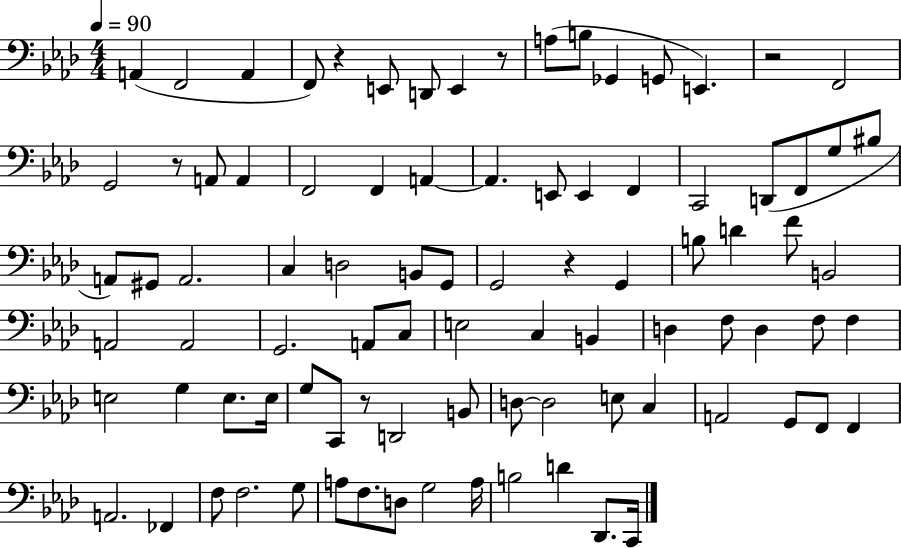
X:1
T:
M:4/4
L:1/8
Q:1/4=90
K:Ab clef=bass
(=A,,2 F,,4 =A,,2 | F,,) z2 =E,, =D,, =E,,2 z | (=A, =B, _G,,2 =G,, =E,,3) | z4 F,,4 |
G,,4 z =A,, =A,,2 | F,,4 F,,2 =A,,2- | =A,,3 =E,, =E,,2 F,,2 | C,,4 (=D,, F,, G, ^B, |
=A,,) ^G,, =A,,6 | C,2 =D,4 =B,, G,, | G,,4 z2 G,,2 | =B, =D2 F =B,,4 |
=A,,4 =A,,4 | G,,6 =A,, C, | =E,4 C,2 =B,,2 | =D,2 F, =D,2 F, F,2 |
=E,4 G,2 =E,3/2 =E,/2 | G, C,, z =D,,4 =B,, | =D,- =D,4 =E, C,2 | =A,,4 G,, F,, F,,2 |
=A,,6 _F,,2 | F, F,6 G, | =A, F,3/2 =D, G,4 =A,/2 | =B,4 =D2 _D,,3/2 C,,/2 |]